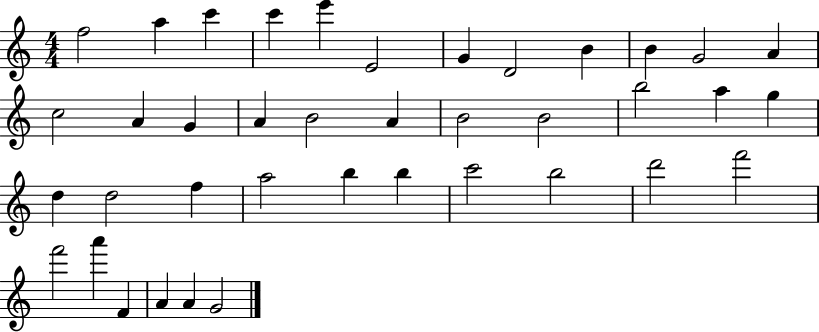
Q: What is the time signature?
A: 4/4